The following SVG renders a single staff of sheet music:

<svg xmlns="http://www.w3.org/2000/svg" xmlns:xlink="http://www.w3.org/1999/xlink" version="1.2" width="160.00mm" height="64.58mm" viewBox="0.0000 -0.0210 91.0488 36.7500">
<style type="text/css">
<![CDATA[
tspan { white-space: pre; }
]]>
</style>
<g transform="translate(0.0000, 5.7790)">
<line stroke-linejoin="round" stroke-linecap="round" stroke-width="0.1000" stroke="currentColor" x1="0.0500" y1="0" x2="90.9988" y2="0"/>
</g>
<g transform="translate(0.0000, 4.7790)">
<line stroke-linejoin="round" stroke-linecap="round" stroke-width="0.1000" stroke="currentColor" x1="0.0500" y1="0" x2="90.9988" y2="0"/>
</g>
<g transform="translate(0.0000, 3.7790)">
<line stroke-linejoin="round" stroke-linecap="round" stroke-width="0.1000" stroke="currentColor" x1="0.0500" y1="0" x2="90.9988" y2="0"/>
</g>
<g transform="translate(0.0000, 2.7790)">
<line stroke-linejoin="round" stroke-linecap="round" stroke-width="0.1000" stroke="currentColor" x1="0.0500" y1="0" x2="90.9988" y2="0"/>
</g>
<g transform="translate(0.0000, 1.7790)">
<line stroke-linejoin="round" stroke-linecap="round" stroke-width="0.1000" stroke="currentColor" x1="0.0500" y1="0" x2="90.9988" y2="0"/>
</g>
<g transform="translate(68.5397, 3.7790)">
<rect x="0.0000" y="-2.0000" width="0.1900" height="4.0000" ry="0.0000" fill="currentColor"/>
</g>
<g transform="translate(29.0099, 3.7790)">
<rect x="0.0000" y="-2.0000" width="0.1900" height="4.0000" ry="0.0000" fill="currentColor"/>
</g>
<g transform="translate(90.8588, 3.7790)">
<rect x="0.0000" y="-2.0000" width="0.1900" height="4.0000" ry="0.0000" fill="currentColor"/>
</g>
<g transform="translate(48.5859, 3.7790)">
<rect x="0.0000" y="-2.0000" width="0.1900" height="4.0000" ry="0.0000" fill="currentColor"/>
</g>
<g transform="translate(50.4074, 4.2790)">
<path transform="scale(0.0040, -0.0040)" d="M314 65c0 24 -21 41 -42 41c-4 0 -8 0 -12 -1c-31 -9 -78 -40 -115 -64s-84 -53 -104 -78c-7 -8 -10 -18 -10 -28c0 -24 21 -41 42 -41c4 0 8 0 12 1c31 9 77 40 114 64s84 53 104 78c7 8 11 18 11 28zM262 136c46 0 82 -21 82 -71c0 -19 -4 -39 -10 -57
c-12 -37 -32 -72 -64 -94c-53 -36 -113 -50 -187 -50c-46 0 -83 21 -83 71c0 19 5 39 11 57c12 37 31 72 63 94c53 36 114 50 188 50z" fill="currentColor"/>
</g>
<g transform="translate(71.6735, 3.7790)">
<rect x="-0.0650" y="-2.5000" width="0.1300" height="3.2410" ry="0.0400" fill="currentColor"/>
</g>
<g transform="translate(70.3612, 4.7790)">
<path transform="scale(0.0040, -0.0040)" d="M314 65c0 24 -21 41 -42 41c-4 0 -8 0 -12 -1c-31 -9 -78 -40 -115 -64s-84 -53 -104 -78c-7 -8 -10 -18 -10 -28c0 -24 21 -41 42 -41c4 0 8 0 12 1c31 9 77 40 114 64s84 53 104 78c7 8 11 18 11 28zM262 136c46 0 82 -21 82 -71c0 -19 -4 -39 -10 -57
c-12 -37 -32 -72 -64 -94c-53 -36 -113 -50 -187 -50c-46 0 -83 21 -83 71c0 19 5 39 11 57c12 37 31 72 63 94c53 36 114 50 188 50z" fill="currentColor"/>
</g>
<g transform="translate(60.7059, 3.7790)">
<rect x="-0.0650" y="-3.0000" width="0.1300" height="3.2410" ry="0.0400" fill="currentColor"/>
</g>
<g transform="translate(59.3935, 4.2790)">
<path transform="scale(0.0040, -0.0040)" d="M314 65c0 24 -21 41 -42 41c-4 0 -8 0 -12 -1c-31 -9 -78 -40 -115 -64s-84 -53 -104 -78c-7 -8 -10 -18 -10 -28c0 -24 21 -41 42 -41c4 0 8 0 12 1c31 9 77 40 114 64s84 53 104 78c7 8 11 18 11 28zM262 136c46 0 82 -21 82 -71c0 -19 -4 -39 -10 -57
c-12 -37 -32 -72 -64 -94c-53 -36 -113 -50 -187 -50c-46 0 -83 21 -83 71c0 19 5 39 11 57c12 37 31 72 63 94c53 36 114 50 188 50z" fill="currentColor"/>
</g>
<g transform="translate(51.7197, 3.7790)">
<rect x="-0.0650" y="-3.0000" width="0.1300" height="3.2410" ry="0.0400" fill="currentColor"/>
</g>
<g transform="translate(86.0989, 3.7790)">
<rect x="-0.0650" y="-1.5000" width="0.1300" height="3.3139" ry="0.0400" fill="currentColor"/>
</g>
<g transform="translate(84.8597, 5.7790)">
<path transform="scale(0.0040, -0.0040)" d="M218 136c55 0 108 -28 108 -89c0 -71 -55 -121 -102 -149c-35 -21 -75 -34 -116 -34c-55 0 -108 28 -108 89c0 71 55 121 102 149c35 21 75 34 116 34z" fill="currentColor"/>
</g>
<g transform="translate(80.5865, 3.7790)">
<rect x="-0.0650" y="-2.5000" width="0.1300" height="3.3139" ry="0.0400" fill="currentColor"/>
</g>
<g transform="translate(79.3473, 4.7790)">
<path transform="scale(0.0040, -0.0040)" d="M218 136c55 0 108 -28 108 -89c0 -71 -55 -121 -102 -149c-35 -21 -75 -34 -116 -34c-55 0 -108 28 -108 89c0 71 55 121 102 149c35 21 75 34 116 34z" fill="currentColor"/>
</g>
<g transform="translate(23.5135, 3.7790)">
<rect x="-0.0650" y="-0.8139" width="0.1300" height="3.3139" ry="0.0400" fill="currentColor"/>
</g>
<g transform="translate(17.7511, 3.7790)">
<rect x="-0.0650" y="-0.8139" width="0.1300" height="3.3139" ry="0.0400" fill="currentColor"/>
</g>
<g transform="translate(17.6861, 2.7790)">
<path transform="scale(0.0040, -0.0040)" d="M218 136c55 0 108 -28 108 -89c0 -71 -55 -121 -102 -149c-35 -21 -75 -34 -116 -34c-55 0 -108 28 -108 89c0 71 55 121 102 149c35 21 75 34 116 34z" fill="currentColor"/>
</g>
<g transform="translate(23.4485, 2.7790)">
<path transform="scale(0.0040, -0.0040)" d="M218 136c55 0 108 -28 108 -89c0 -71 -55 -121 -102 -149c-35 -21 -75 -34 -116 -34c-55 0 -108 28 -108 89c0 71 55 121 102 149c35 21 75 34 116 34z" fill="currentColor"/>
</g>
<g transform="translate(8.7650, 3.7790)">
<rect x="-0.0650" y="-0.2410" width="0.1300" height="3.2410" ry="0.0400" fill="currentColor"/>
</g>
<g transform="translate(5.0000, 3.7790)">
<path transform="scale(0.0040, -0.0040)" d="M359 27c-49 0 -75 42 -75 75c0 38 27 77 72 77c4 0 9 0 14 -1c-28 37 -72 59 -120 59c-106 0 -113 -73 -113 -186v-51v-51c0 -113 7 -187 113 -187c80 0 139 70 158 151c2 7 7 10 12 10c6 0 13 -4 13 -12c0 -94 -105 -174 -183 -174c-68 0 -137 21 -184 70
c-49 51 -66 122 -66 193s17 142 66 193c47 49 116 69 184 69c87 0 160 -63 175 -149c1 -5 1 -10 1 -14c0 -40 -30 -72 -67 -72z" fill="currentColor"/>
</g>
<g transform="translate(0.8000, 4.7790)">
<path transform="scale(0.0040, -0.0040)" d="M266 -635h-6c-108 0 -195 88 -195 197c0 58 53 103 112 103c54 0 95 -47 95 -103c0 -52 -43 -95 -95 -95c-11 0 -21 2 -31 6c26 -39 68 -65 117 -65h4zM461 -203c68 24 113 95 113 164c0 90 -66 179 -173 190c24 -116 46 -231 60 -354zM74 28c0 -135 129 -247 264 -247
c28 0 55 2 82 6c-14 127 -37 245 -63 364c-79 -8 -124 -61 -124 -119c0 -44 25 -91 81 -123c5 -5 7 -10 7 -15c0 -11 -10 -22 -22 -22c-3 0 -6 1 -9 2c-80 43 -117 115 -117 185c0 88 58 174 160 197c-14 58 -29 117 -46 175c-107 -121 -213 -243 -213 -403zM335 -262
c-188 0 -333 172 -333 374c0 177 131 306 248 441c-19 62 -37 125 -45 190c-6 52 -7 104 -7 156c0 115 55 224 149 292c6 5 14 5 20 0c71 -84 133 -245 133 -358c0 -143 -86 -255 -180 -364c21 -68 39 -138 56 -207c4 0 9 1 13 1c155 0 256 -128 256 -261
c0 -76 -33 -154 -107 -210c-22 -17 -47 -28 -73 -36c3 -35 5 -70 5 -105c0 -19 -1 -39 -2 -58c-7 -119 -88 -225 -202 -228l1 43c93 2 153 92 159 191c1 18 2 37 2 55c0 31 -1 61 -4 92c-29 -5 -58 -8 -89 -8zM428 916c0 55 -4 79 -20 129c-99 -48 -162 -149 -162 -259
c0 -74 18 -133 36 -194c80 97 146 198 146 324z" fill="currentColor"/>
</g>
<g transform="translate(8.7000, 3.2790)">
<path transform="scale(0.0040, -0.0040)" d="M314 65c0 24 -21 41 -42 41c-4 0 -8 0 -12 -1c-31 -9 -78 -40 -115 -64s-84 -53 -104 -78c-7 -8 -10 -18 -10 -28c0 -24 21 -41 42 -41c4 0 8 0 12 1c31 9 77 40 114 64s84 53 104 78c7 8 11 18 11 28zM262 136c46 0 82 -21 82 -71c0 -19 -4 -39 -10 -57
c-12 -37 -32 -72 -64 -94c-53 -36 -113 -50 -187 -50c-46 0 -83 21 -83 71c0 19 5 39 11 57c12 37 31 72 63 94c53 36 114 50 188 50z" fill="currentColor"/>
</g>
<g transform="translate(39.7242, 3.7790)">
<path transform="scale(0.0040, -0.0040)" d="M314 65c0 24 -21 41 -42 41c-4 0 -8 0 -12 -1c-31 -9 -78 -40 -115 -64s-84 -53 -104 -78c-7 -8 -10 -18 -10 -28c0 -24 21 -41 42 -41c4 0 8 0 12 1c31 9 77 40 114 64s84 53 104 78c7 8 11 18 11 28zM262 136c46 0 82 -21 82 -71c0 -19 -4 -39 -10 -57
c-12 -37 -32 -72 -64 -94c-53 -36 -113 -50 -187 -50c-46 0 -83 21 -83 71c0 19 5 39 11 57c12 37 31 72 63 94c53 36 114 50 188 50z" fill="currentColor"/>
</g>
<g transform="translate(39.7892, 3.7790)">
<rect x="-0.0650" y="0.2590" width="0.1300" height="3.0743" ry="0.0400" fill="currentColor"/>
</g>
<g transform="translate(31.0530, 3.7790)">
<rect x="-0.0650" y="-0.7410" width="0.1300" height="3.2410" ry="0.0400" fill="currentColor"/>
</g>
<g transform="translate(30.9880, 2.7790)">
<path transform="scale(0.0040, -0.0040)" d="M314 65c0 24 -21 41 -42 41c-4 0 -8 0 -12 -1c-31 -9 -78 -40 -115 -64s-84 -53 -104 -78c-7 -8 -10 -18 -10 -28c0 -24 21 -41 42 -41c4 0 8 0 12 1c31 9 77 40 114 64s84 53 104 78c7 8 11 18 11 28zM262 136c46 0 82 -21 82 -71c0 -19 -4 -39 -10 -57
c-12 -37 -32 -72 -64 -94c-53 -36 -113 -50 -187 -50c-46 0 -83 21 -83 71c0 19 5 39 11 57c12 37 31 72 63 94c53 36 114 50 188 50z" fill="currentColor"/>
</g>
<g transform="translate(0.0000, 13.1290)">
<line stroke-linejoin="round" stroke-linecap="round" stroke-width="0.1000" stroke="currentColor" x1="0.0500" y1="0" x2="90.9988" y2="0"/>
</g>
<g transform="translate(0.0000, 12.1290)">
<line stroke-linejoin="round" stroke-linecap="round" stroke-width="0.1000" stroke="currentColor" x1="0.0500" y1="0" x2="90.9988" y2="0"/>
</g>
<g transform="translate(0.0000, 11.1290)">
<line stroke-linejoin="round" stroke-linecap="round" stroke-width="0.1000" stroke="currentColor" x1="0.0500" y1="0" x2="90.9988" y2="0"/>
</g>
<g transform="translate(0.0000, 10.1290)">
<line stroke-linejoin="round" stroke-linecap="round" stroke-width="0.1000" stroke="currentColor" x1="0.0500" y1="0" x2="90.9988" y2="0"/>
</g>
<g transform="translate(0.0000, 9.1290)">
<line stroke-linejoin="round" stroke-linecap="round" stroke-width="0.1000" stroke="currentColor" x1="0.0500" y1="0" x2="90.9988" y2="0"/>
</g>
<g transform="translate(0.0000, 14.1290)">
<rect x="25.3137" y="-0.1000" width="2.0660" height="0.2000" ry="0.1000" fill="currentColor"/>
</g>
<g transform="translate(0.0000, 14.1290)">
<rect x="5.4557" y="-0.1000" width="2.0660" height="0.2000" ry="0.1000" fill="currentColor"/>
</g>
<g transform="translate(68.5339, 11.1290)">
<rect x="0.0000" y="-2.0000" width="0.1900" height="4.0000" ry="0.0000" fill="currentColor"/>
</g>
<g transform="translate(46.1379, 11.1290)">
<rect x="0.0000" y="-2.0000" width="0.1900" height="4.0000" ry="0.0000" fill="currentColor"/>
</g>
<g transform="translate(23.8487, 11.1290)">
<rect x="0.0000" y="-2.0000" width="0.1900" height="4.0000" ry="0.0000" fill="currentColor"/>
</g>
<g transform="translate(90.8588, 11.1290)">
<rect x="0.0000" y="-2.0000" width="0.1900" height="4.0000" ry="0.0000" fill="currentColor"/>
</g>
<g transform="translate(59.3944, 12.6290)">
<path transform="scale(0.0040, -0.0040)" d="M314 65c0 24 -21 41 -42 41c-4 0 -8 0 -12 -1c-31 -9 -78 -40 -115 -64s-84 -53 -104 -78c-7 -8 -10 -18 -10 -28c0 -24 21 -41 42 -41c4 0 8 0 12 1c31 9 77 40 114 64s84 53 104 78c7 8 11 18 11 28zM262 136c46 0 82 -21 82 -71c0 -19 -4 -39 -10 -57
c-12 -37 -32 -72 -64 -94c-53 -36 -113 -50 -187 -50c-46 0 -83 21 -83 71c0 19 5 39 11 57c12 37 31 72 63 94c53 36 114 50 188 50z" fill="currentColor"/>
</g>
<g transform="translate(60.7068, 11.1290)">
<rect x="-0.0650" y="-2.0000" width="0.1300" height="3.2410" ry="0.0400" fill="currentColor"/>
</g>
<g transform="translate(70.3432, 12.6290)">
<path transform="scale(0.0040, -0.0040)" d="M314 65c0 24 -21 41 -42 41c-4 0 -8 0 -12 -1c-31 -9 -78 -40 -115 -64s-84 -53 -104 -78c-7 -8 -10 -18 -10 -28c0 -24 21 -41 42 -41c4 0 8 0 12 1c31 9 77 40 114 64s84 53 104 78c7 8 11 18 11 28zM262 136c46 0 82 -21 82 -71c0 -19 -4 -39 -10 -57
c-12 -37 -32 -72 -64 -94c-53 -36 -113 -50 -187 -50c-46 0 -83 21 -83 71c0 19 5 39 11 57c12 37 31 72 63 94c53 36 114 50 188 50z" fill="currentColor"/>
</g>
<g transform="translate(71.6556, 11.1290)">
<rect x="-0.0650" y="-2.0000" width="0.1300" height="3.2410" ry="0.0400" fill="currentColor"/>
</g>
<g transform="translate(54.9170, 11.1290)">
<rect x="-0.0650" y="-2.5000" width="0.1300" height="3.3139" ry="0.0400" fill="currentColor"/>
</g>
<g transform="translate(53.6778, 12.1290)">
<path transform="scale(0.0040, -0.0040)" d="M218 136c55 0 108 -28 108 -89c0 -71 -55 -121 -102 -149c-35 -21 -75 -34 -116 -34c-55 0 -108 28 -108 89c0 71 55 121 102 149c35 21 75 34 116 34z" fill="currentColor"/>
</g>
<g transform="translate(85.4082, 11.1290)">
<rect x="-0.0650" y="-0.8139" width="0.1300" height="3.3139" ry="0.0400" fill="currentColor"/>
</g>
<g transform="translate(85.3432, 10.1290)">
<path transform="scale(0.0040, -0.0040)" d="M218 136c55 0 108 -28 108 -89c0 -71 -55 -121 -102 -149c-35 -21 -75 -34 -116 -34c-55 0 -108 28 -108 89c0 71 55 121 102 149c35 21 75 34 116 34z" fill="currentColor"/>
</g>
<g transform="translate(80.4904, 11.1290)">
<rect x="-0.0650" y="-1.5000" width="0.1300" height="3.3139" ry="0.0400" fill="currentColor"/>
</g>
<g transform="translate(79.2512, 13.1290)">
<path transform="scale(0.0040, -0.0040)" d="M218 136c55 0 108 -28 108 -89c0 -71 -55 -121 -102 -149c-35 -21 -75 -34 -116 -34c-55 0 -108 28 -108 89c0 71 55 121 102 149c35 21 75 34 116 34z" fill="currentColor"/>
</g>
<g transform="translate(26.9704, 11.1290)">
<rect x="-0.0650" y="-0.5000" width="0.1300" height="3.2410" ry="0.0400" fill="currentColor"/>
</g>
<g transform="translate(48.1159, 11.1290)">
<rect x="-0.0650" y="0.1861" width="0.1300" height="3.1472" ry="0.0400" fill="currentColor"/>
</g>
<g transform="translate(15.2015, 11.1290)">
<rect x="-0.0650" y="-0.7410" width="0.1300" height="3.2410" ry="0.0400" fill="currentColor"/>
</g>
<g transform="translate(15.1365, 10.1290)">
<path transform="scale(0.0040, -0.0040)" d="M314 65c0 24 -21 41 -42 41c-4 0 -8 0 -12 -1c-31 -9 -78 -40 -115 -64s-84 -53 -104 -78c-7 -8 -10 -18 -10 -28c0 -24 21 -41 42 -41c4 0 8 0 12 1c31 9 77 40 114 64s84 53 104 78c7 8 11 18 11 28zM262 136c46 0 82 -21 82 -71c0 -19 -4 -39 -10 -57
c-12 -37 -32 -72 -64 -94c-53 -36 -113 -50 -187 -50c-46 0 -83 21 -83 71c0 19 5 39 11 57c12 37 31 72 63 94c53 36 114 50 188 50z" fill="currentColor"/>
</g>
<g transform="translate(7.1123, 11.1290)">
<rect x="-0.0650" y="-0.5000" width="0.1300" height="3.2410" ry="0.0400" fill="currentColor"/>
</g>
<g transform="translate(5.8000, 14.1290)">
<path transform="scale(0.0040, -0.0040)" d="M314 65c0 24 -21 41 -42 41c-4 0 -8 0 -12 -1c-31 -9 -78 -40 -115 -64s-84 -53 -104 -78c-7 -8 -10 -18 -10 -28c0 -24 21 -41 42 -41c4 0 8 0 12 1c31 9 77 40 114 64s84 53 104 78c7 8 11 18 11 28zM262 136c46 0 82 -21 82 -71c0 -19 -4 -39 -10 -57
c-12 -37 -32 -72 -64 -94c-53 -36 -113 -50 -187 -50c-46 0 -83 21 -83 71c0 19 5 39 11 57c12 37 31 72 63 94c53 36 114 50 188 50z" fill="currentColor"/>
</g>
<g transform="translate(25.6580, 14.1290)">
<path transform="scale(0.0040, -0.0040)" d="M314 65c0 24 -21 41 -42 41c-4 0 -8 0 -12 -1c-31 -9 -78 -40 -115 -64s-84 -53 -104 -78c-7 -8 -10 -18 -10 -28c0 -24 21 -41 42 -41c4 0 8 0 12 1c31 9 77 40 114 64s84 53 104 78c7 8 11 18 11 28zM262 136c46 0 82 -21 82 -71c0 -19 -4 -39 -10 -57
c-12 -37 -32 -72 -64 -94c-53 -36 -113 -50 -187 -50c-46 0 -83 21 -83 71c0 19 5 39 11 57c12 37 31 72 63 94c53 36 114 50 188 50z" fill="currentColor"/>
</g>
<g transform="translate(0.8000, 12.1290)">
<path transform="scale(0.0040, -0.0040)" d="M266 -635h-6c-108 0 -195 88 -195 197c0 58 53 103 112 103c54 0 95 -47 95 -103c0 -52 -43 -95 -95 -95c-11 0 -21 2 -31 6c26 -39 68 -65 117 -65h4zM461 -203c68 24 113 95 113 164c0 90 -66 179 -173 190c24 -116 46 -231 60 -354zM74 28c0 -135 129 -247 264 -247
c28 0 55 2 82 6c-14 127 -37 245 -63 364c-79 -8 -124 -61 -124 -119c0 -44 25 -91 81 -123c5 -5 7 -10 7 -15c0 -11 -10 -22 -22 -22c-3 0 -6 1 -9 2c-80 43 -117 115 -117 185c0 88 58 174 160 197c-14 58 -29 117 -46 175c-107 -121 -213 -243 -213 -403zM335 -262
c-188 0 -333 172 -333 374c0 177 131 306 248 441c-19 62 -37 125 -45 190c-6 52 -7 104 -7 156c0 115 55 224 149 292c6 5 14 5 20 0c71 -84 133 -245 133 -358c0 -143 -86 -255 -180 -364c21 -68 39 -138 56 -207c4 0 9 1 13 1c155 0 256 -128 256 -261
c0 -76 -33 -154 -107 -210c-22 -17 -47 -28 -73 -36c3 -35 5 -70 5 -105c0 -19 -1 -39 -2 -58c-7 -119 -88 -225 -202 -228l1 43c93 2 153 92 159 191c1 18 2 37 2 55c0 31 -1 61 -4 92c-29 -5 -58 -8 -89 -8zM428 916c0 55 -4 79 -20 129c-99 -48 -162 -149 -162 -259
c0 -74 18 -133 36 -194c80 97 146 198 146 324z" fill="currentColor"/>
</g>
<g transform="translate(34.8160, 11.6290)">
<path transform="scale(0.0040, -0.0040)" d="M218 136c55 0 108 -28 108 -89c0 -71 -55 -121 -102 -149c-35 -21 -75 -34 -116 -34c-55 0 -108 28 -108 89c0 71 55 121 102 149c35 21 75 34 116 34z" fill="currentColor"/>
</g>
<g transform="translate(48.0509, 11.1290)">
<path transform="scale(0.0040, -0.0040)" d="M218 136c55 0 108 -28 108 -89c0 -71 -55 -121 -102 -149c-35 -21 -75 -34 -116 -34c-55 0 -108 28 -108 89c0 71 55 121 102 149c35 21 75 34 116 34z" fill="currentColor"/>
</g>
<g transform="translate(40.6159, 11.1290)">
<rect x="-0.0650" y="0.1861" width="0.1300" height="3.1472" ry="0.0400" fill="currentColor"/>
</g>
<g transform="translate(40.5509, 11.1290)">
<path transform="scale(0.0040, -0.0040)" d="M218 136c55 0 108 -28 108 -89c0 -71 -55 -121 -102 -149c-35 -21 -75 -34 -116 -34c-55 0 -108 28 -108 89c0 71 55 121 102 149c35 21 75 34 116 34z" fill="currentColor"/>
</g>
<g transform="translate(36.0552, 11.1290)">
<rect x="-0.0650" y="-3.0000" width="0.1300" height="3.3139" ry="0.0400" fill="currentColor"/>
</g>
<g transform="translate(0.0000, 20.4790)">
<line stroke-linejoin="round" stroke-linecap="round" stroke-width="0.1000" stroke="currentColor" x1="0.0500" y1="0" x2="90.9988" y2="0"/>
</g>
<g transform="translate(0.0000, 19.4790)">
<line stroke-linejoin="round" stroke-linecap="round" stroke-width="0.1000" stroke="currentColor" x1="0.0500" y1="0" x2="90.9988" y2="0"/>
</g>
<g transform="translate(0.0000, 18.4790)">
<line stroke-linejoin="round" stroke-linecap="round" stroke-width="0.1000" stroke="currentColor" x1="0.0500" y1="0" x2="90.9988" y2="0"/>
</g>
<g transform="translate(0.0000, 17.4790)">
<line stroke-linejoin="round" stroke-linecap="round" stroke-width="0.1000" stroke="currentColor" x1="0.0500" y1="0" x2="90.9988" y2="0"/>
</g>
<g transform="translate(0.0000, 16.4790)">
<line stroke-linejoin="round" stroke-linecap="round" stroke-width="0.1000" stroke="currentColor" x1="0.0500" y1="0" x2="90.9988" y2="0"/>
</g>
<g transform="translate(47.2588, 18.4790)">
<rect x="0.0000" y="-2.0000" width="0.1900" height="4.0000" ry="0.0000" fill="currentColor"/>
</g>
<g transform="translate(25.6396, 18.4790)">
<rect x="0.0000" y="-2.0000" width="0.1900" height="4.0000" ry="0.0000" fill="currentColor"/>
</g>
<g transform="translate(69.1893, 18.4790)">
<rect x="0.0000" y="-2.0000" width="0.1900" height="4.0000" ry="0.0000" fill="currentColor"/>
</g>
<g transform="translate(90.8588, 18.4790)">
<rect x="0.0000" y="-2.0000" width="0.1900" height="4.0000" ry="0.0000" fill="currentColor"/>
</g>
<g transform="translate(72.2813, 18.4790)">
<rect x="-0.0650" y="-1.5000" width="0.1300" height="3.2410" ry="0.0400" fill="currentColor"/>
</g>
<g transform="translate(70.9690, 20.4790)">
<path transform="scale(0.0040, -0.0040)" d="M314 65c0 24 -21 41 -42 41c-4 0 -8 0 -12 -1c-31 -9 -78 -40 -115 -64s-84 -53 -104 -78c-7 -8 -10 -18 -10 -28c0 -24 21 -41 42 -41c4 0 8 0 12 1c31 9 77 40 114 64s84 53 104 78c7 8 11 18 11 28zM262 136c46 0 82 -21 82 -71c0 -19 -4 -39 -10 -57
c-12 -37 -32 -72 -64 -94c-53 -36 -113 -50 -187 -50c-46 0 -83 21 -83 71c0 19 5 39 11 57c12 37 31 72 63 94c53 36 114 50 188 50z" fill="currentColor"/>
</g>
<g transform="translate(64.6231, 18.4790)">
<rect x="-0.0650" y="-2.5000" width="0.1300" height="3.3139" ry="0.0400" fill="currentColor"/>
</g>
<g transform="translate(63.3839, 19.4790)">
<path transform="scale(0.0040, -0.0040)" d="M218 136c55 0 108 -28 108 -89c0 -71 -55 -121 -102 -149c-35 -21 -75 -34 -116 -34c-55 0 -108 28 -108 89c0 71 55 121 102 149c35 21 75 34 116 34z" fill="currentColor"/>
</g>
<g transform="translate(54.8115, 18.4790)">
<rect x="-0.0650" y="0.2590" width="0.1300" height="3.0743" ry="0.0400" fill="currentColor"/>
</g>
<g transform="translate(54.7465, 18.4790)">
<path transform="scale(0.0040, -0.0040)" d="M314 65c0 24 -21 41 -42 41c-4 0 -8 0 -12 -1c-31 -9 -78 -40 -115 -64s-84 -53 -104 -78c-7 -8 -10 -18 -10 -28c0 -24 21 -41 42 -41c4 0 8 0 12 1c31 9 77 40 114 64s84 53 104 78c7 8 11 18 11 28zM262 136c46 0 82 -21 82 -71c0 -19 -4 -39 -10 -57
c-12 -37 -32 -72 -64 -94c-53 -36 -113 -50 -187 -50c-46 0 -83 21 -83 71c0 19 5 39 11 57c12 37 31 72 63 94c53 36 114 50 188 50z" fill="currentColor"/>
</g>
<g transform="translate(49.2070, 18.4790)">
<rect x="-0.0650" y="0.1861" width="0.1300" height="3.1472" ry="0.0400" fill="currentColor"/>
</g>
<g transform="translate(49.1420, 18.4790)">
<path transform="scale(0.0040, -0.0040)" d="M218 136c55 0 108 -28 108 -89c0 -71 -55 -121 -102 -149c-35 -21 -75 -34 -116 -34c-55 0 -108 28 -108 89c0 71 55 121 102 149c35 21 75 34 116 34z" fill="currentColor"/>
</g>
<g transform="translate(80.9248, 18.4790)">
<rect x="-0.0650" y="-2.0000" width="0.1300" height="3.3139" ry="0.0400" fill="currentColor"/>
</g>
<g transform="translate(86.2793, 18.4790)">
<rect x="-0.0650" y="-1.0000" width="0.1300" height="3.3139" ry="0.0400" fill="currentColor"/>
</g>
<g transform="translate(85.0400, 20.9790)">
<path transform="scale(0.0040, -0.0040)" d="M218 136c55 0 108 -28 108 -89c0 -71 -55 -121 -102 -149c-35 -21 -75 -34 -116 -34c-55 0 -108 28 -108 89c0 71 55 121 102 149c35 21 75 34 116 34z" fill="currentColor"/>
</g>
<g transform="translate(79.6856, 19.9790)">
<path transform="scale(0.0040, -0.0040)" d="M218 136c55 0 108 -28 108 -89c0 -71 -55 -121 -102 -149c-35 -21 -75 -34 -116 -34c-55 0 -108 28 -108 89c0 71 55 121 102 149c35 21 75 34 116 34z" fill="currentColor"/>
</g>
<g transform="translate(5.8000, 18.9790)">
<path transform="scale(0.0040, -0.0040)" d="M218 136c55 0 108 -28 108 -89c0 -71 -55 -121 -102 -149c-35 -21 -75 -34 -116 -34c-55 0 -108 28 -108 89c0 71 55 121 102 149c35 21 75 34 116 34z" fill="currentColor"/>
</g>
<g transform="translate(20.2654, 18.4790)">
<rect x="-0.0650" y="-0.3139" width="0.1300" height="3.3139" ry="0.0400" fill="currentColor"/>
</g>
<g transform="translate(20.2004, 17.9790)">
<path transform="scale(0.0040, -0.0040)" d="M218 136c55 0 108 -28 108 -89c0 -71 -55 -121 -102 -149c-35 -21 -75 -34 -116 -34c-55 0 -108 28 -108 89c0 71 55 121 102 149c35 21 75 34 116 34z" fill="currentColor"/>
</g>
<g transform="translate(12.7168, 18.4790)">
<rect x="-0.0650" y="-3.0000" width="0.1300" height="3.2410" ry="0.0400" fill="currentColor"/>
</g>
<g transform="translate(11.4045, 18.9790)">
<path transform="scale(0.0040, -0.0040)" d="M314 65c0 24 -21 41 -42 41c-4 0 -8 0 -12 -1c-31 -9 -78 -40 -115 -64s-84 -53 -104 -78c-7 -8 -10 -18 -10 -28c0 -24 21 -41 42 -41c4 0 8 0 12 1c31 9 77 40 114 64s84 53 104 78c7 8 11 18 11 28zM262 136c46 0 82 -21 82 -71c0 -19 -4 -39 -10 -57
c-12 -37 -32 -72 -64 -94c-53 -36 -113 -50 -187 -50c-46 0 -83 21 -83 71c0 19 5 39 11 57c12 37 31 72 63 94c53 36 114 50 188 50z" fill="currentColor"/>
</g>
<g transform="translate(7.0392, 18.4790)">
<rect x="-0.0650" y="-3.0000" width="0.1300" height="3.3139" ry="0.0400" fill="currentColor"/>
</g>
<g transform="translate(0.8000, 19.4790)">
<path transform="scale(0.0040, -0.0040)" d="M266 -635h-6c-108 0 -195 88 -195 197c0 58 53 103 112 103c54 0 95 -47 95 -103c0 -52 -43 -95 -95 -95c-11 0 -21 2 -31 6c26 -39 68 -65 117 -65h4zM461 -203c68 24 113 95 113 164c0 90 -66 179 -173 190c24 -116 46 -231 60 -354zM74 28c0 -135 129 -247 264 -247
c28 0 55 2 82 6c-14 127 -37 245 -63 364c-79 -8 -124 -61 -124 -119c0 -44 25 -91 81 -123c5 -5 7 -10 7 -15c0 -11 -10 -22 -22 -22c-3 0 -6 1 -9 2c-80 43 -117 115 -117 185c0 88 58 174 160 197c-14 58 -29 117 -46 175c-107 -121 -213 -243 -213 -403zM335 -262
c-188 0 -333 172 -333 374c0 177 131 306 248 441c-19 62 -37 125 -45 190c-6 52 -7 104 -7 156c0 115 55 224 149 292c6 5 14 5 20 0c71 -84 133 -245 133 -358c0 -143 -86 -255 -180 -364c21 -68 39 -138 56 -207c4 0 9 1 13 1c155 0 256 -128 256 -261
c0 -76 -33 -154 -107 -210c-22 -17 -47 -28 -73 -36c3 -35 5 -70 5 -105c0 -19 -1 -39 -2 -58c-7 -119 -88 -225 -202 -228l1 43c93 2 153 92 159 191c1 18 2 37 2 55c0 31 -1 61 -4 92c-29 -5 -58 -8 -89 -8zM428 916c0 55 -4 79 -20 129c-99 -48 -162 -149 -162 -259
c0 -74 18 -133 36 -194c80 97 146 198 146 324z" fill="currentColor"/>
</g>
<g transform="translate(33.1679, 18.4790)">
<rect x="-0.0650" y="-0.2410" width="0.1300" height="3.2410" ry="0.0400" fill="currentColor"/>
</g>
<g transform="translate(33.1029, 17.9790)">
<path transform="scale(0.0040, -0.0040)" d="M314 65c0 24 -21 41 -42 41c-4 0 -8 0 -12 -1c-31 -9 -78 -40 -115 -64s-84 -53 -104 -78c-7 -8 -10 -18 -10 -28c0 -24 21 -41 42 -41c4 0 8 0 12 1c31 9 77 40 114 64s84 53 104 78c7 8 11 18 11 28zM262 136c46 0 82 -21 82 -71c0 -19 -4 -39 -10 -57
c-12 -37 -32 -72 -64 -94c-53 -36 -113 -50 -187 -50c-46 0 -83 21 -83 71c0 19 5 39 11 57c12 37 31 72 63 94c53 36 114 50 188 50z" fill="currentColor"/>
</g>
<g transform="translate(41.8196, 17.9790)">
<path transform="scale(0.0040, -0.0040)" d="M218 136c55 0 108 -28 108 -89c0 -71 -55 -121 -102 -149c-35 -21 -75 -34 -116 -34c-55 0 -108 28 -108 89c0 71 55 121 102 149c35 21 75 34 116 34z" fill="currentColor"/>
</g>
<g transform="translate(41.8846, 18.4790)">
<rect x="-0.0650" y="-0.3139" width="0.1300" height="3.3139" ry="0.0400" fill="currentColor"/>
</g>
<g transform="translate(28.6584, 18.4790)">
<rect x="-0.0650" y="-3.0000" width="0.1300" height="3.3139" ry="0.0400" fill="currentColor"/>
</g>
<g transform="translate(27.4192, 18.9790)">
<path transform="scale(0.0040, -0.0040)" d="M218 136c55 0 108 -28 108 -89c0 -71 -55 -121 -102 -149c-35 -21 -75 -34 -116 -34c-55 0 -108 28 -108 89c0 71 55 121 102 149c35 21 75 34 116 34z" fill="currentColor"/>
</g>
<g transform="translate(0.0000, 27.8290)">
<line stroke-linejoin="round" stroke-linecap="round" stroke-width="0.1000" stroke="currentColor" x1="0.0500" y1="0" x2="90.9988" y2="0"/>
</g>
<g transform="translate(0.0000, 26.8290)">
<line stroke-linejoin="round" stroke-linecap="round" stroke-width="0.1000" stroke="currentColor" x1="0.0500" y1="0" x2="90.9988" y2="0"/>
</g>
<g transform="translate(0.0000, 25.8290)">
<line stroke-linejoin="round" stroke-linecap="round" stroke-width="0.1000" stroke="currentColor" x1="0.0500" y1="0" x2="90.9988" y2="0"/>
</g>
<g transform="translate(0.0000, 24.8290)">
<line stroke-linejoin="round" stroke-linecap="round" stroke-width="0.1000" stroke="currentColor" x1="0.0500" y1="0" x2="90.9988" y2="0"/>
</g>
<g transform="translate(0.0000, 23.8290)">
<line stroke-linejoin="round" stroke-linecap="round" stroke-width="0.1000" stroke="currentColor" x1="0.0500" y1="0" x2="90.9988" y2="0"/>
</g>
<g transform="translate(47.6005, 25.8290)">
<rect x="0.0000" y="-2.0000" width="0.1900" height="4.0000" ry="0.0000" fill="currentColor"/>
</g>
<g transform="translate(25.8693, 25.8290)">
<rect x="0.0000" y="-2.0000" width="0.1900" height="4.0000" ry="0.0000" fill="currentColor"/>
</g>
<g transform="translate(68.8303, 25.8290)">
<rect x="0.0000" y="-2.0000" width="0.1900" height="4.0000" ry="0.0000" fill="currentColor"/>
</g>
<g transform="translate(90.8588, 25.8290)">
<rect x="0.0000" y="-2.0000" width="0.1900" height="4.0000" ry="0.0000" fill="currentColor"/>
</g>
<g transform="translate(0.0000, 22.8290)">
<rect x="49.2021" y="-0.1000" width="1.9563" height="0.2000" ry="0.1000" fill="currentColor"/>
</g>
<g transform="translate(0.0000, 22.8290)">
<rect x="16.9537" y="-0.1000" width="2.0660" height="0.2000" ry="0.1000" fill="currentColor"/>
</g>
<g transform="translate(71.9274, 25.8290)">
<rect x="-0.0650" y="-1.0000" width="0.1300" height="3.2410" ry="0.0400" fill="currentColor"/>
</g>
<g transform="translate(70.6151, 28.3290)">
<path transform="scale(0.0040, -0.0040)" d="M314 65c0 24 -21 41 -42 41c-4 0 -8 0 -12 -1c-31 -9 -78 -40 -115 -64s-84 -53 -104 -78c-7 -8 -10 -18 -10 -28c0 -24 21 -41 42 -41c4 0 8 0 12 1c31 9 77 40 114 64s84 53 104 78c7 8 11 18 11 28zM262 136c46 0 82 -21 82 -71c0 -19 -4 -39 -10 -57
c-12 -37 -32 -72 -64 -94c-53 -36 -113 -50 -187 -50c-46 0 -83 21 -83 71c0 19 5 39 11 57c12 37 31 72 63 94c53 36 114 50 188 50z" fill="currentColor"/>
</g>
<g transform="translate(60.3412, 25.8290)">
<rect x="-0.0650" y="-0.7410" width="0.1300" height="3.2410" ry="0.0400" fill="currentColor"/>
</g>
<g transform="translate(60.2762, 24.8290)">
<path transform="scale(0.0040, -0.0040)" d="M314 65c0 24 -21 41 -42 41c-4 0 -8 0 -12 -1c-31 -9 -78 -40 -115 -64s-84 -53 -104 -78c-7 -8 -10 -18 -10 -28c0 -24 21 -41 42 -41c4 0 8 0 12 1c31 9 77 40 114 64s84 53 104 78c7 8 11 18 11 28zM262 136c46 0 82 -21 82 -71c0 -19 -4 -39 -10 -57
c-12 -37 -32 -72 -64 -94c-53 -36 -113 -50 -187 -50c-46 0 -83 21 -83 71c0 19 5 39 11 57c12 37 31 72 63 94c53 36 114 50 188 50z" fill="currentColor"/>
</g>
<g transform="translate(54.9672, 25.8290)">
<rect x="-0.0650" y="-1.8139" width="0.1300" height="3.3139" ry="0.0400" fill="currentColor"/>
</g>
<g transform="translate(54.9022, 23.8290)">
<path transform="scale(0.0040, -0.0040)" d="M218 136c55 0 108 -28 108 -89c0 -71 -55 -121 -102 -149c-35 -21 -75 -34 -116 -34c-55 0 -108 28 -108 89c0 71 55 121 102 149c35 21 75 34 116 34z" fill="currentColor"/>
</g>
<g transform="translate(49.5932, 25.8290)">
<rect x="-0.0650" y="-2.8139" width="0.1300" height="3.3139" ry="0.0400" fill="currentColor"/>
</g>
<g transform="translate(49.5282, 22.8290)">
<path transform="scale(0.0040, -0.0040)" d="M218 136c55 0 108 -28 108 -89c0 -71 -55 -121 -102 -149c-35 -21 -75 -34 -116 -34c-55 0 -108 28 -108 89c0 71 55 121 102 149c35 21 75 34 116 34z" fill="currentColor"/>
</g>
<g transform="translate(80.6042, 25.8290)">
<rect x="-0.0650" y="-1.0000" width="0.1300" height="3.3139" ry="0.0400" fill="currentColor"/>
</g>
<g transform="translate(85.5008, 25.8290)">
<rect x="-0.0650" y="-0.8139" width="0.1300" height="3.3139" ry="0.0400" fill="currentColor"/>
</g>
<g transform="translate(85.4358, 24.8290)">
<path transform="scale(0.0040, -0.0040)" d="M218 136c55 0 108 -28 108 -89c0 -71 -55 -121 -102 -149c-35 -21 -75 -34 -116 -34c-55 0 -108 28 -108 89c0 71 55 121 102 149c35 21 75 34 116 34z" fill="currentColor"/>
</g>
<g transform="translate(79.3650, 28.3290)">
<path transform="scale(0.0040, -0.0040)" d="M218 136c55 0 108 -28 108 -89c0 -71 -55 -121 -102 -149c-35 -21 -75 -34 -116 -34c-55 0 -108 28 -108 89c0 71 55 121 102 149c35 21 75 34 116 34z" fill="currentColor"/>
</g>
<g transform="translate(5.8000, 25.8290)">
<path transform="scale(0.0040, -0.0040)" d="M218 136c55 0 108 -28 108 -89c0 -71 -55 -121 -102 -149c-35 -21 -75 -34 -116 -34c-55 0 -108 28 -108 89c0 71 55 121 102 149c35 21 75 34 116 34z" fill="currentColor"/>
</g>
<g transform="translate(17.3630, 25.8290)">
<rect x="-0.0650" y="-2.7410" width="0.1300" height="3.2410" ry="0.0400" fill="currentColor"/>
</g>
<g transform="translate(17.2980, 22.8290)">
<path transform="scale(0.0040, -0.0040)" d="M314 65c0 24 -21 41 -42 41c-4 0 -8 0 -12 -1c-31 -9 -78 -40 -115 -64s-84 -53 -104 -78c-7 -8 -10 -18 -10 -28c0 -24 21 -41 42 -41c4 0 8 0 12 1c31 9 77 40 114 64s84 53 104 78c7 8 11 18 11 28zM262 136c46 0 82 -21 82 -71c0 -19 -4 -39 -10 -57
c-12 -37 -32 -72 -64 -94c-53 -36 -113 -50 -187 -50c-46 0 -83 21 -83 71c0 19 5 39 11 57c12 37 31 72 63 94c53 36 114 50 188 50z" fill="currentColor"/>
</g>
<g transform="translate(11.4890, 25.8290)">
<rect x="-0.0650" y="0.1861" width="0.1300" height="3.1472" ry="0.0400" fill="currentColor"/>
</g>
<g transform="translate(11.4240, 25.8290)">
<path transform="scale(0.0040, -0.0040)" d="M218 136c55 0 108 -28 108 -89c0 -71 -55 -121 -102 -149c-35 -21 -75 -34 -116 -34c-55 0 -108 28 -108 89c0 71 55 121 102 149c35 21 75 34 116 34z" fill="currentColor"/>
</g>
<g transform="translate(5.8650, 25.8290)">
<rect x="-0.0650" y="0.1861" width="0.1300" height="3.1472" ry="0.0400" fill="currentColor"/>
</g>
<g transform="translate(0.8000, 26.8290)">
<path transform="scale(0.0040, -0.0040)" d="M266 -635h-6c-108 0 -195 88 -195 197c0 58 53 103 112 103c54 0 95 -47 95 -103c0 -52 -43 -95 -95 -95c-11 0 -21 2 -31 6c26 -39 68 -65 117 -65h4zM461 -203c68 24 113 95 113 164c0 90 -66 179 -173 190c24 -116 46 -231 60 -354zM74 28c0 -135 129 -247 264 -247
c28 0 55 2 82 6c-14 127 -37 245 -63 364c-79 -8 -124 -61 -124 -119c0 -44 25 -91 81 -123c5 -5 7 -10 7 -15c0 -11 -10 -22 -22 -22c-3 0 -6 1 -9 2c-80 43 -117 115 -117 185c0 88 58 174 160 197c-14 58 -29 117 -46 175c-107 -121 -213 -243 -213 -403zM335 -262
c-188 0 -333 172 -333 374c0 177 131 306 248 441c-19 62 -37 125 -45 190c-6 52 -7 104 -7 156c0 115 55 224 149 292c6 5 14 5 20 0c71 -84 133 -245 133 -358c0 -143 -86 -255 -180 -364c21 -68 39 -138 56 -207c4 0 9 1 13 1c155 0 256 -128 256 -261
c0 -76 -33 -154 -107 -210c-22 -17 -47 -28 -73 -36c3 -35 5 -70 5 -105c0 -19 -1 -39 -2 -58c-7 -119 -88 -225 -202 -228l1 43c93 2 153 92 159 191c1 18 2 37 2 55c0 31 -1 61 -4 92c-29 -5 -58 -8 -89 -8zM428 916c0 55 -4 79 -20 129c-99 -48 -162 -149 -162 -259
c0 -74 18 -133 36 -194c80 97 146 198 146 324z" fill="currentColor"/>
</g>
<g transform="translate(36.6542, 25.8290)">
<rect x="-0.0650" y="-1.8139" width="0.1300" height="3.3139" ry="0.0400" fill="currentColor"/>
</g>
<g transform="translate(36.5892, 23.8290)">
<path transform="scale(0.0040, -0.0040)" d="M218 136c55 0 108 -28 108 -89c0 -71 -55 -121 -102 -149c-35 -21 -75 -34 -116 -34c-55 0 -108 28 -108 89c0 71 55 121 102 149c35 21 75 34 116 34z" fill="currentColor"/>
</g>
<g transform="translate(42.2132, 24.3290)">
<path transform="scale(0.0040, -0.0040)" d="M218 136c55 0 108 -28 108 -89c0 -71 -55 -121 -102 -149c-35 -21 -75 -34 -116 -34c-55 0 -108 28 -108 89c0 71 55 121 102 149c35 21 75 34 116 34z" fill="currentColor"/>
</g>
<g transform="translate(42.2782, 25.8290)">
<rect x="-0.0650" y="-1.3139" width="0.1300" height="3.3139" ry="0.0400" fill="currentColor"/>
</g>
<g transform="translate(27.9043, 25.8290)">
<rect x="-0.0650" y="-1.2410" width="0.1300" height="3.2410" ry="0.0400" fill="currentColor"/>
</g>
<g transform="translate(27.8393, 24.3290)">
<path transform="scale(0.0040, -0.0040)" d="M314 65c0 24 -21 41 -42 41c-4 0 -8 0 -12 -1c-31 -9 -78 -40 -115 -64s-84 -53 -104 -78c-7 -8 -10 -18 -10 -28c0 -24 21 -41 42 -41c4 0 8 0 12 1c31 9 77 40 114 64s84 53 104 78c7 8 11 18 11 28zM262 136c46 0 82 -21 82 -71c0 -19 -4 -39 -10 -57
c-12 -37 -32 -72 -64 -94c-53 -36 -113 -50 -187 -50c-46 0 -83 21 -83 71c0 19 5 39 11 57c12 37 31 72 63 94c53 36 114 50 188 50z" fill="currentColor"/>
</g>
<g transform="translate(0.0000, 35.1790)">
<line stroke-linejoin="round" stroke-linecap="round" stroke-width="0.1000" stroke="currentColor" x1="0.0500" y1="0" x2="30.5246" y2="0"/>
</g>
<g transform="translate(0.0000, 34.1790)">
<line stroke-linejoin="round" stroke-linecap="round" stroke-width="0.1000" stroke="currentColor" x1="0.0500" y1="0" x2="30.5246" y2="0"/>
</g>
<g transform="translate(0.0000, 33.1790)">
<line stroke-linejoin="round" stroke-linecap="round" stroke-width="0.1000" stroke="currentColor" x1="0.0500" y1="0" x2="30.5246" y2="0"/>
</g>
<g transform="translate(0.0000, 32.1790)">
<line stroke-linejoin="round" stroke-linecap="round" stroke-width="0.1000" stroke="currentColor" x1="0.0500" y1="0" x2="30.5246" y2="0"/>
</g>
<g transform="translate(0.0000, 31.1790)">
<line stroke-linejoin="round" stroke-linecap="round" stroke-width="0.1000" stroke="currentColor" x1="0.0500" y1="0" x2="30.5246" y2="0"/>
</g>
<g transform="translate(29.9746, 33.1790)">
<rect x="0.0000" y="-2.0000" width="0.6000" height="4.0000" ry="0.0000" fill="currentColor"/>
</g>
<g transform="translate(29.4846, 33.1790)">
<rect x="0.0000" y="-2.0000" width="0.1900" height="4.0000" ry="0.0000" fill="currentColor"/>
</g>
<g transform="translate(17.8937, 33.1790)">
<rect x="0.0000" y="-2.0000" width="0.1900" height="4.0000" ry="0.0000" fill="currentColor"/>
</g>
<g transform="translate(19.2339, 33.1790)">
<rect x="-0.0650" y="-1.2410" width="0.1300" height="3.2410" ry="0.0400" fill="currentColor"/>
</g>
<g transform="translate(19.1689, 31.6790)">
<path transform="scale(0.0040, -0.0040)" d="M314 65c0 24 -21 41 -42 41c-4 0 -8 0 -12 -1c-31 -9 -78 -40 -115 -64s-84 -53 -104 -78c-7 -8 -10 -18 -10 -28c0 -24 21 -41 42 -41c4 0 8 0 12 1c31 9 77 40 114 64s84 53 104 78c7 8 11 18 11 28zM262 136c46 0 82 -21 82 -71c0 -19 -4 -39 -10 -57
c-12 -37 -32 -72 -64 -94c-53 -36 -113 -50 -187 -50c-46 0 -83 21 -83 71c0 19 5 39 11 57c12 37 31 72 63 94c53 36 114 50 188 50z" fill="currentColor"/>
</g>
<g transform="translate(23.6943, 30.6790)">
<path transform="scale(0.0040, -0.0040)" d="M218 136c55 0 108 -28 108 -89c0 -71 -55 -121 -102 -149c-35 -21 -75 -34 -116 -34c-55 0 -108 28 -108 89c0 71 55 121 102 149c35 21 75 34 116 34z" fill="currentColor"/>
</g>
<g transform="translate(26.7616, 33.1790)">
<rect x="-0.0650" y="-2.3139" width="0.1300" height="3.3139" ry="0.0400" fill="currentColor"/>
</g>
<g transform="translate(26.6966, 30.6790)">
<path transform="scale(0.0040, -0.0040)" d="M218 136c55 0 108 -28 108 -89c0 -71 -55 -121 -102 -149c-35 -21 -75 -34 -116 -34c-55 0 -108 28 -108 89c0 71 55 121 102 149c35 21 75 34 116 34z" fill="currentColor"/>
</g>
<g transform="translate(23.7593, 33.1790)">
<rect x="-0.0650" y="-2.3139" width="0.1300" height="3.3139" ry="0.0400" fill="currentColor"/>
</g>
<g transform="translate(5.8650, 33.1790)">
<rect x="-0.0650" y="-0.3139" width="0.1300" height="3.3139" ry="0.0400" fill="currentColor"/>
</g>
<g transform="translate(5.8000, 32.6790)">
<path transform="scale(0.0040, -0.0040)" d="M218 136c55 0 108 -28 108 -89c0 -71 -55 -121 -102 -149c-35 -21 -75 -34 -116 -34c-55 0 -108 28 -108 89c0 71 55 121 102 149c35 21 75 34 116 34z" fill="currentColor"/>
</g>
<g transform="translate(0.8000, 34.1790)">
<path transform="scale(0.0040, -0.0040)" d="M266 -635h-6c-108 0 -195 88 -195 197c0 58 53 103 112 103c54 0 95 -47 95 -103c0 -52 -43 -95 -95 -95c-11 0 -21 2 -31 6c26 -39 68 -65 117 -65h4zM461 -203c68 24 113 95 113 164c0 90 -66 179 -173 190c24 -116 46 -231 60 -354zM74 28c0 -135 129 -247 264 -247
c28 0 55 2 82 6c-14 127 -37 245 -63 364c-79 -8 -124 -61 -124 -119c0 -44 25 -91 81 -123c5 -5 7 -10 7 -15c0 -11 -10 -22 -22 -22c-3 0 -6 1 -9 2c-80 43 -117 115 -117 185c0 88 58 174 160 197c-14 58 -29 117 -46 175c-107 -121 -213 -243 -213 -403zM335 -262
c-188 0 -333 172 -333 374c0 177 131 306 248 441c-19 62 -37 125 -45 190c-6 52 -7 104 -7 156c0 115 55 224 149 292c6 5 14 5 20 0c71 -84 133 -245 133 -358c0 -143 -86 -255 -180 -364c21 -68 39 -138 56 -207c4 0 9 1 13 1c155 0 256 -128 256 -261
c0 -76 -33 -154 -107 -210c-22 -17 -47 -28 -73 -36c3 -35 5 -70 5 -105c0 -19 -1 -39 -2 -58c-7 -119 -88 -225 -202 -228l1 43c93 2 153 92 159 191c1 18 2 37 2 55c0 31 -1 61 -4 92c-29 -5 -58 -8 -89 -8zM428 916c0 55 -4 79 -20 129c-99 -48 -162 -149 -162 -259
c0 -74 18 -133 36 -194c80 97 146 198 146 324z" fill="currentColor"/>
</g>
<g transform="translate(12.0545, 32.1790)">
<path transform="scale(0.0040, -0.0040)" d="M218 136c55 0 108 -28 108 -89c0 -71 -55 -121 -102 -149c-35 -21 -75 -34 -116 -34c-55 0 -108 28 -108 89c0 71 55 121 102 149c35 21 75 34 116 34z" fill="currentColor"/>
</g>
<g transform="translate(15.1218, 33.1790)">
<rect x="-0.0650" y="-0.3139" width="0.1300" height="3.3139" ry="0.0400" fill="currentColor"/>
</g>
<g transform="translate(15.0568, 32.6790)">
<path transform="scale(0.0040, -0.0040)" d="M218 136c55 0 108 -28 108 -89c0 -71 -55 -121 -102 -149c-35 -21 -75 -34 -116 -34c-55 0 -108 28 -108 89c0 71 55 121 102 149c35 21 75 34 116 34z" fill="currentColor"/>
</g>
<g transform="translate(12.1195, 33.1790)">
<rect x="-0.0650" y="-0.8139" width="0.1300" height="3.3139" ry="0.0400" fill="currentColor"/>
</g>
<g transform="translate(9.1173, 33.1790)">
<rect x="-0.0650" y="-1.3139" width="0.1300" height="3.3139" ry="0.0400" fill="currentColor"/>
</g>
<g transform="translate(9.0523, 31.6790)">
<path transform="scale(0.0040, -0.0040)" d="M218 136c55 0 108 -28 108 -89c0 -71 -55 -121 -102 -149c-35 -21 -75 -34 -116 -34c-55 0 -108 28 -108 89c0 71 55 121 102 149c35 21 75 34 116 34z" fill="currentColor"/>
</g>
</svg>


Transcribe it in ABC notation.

X:1
T:
M:C
L:1/8
K:C
c4 d2 d2 | d4 B4 | A4 A4 | G4 G2 E2 |
C4 d4 | C4 A2 B2 | B2 G2 F4 | F4 E2 d2 |
A2 A4 c2 | A2 c4 c2 | B2 B4 G2 | E4 F2 D2 |
B2 B2 a4 | e4 f2 e2 | a2 f2 d4 | D4 D2 d2 |
c2 e2 d2 c2 | e4 g2 g2 |]